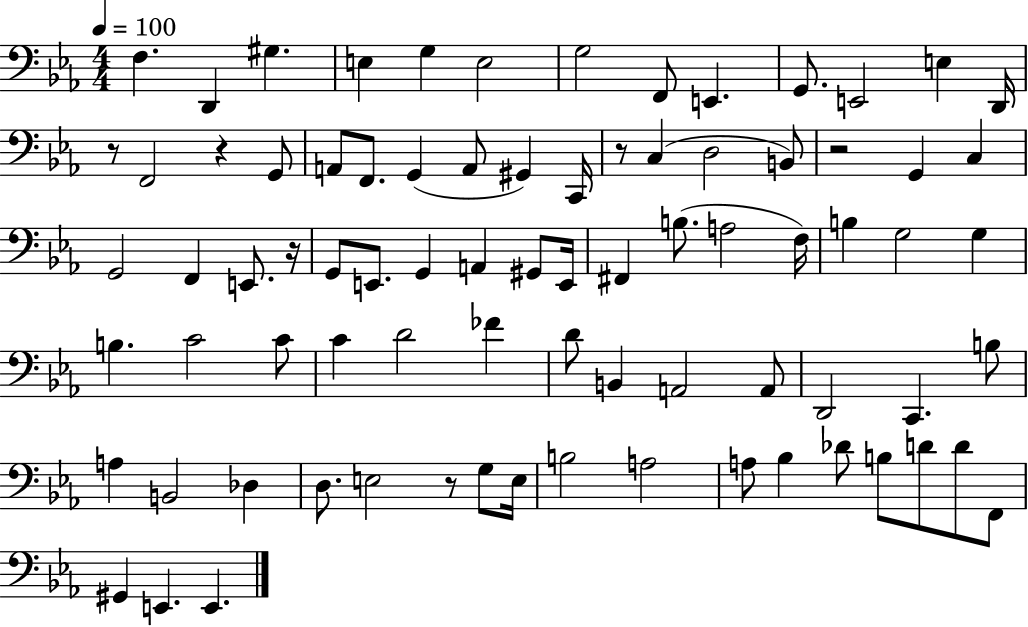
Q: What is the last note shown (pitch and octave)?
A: E2